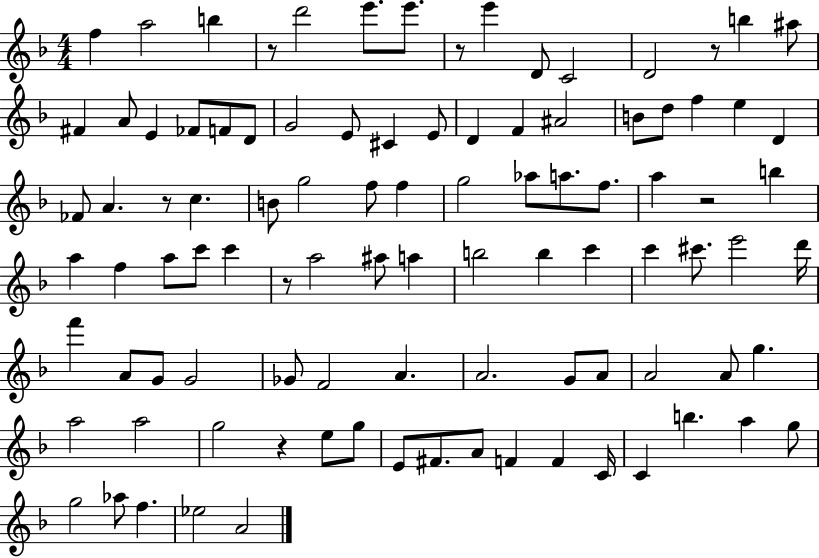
F5/q A5/h B5/q R/e D6/h E6/e. E6/e. R/e E6/q D4/e C4/h D4/h R/e B5/q A#5/e F#4/q A4/e E4/q Fb4/e F4/e D4/e G4/h E4/e C#4/q E4/e D4/q F4/q A#4/h B4/e D5/e F5/q E5/q D4/q Fb4/e A4/q. R/e C5/q. B4/e G5/h F5/e F5/q G5/h Ab5/e A5/e. F5/e. A5/q R/h B5/q A5/q F5/q A5/e C6/e C6/q R/e A5/h A#5/e A5/q B5/h B5/q C6/q C6/q C#6/e. E6/h D6/s F6/q A4/e G4/e G4/h Gb4/e F4/h A4/q. A4/h. G4/e A4/e A4/h A4/e G5/q. A5/h A5/h G5/h R/q E5/e G5/e E4/e F#4/e. A4/e F4/q F4/q C4/s C4/q B5/q. A5/q G5/e G5/h Ab5/e F5/q. Eb5/h A4/h